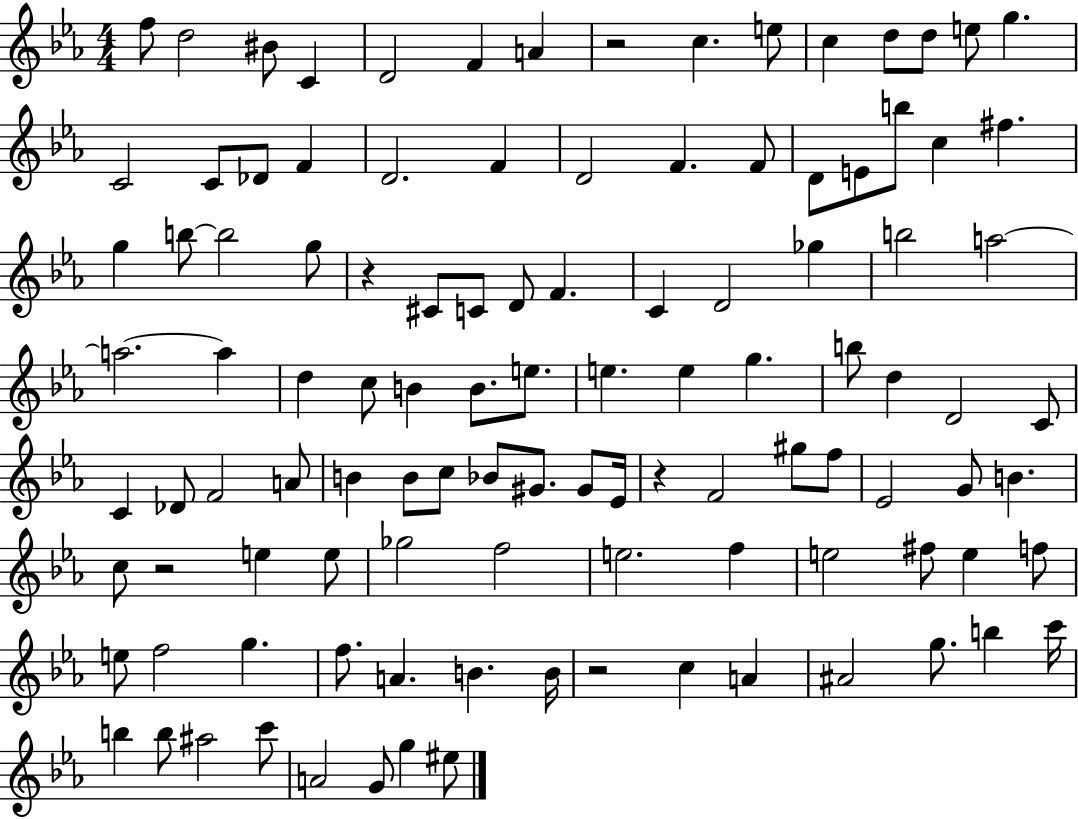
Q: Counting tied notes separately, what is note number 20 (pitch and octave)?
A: F4